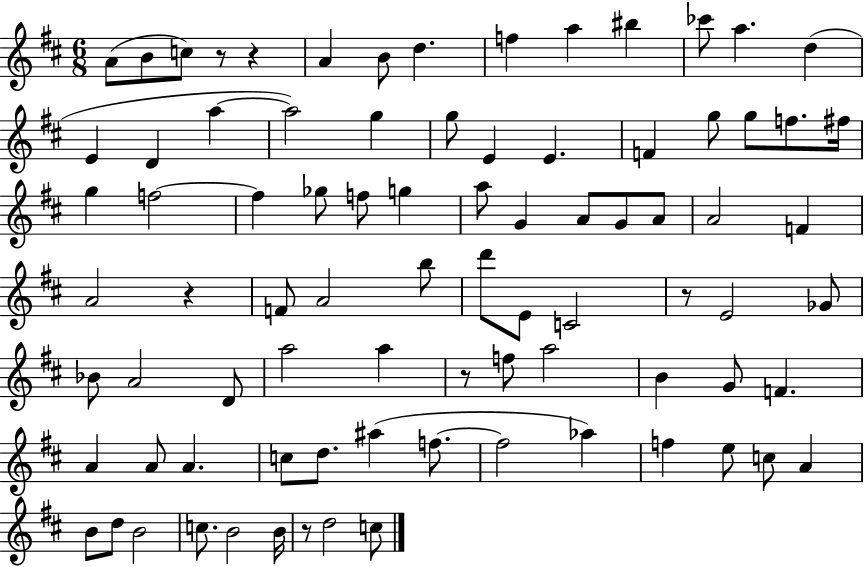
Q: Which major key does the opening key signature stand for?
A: D major